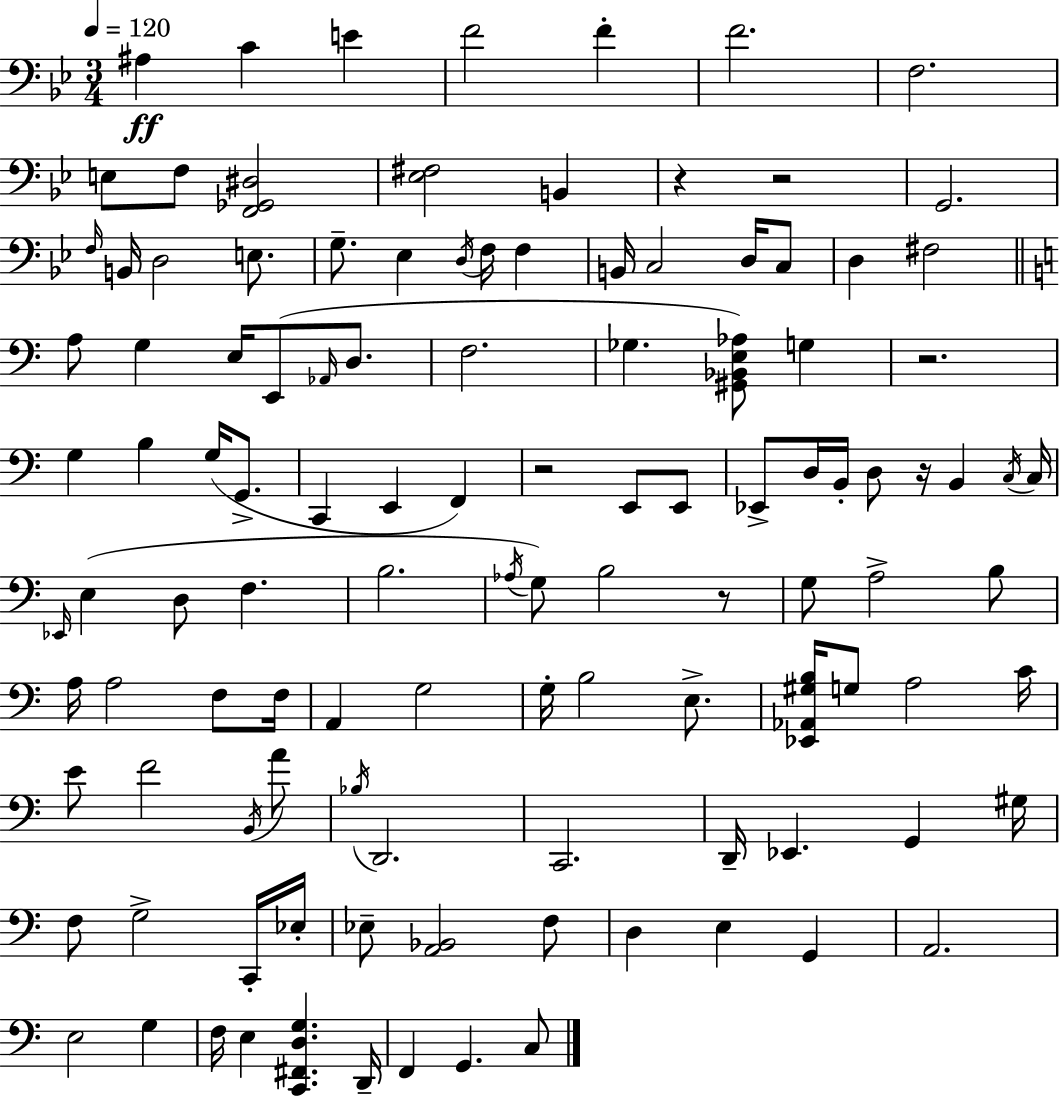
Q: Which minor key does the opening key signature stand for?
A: G minor